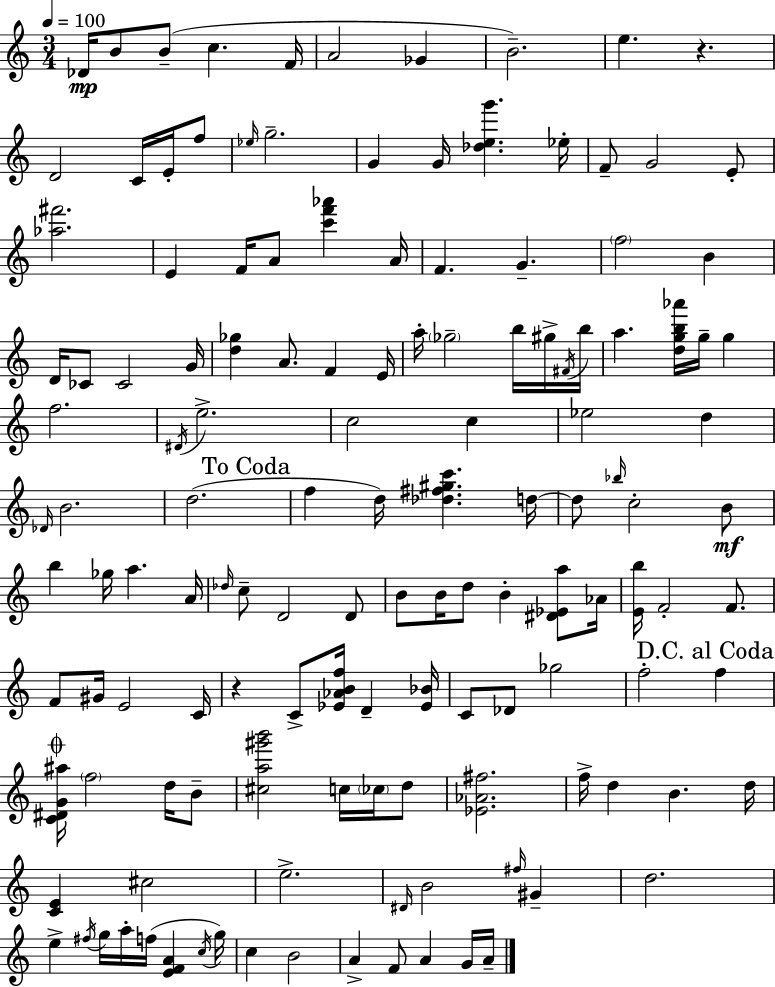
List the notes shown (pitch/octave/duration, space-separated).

Db4/s B4/e B4/e C5/q. F4/s A4/h Gb4/q B4/h. E5/q. R/q. D4/h C4/s E4/s F5/e {Eb5/s} G5/h. G4/q G4/s [Db5,E5,G6]/q. Eb5/s F4/e G4/h E4/e [Ab5,F#6]/h. E4/q F4/s A4/e [C6,F6,Ab6]/q A4/s F4/q. G4/q. F5/h B4/q D4/s Cb4/e Cb4/h G4/s [D5,Gb5]/q A4/e. F4/q E4/s A5/s Gb5/h B5/s G#5/s {F#4/s} B5/s A5/q. [D5,G5,B5,Ab6]/s G5/s G5/q F5/h. {D#4/s} E5/h. C5/h C5/q Eb5/h D5/q {Db4/s} B4/h. D5/h. F5/q D5/s [Db5,F#5,G#5,C6]/q. D5/s D5/e {Bb5/s} C5/h B4/e B5/q Gb5/s A5/q. A4/s {Db5/s} C5/e D4/h D4/e B4/e B4/s D5/e B4/q [D#4,Eb4,A5]/e Ab4/s [E4,B5]/s F4/h F4/e. F4/e G#4/s E4/h C4/s R/q C4/e [Eb4,Ab4,B4,F5]/s D4/q [Eb4,Bb4]/s C4/e Db4/e Gb5/h F5/h F5/q [C4,D#4,G4,A#5]/s F5/h D5/s B4/e [C#5,A5,G#6,B6]/h C5/s Cb5/s D5/e [Eb4,Ab4,F#5]/h. F5/s D5/q B4/q. D5/s [C4,E4]/q C#5/h E5/h. {D#4/s} B4/h {F#5/s} G#4/q D5/h. E5/q {F#5/s} G5/s A5/s F5/s [E4,F4,A4]/q {C5/s} G5/s C5/q B4/h A4/q F4/e A4/q G4/s A4/s